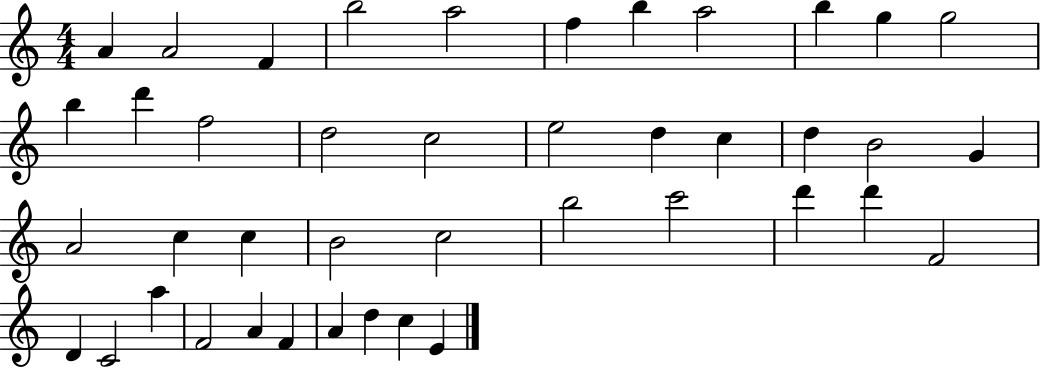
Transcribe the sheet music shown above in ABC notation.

X:1
T:
M:4/4
L:1/8
K:C
A2 A4 F2 | b4 a4 | f2 b2 a4 | b2 g2 g4 |
b2 d'2 f4 | d4 c4 | e4 d2 c2 | d2 B4 G2 |
A4 c2 c2 | B4 c4 | b4 c'4 | d'2 d'2 F4 |
D2 C4 a2 | F4 A2 F2 | A2 d2 c2 E2 |]